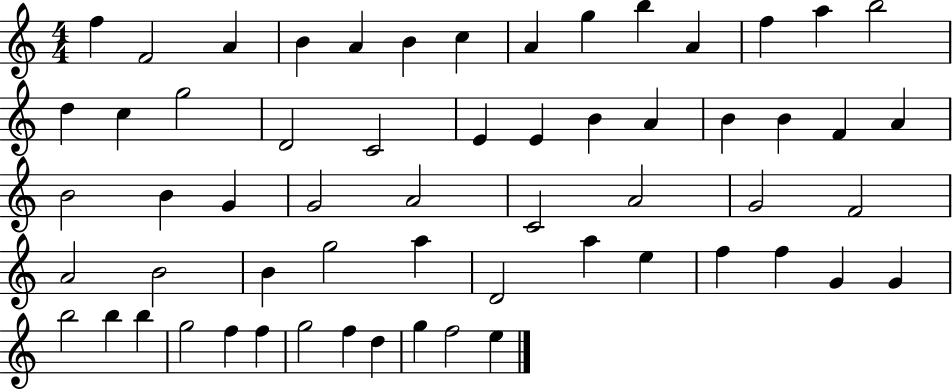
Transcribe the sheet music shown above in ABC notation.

X:1
T:
M:4/4
L:1/8
K:C
f2 F4 A2 | B2 A2 B2 c2 | A2 g2 b2 A2 | f2 a2 b4 |
d2 c2 g4 | D4 C4 | E2 E2 B2 A2 | B2 B2 F2 A2 |
B4 B2 G2 | G4 A4 | C4 A4 | G4 F4 |
A4 B4 | B2 g4 a2 | D4 a2 e2 | f2 f2 G2 G2 |
b4 b2 b2 | g4 f2 f2 | g4 f2 d2 | g2 f4 e2 |]